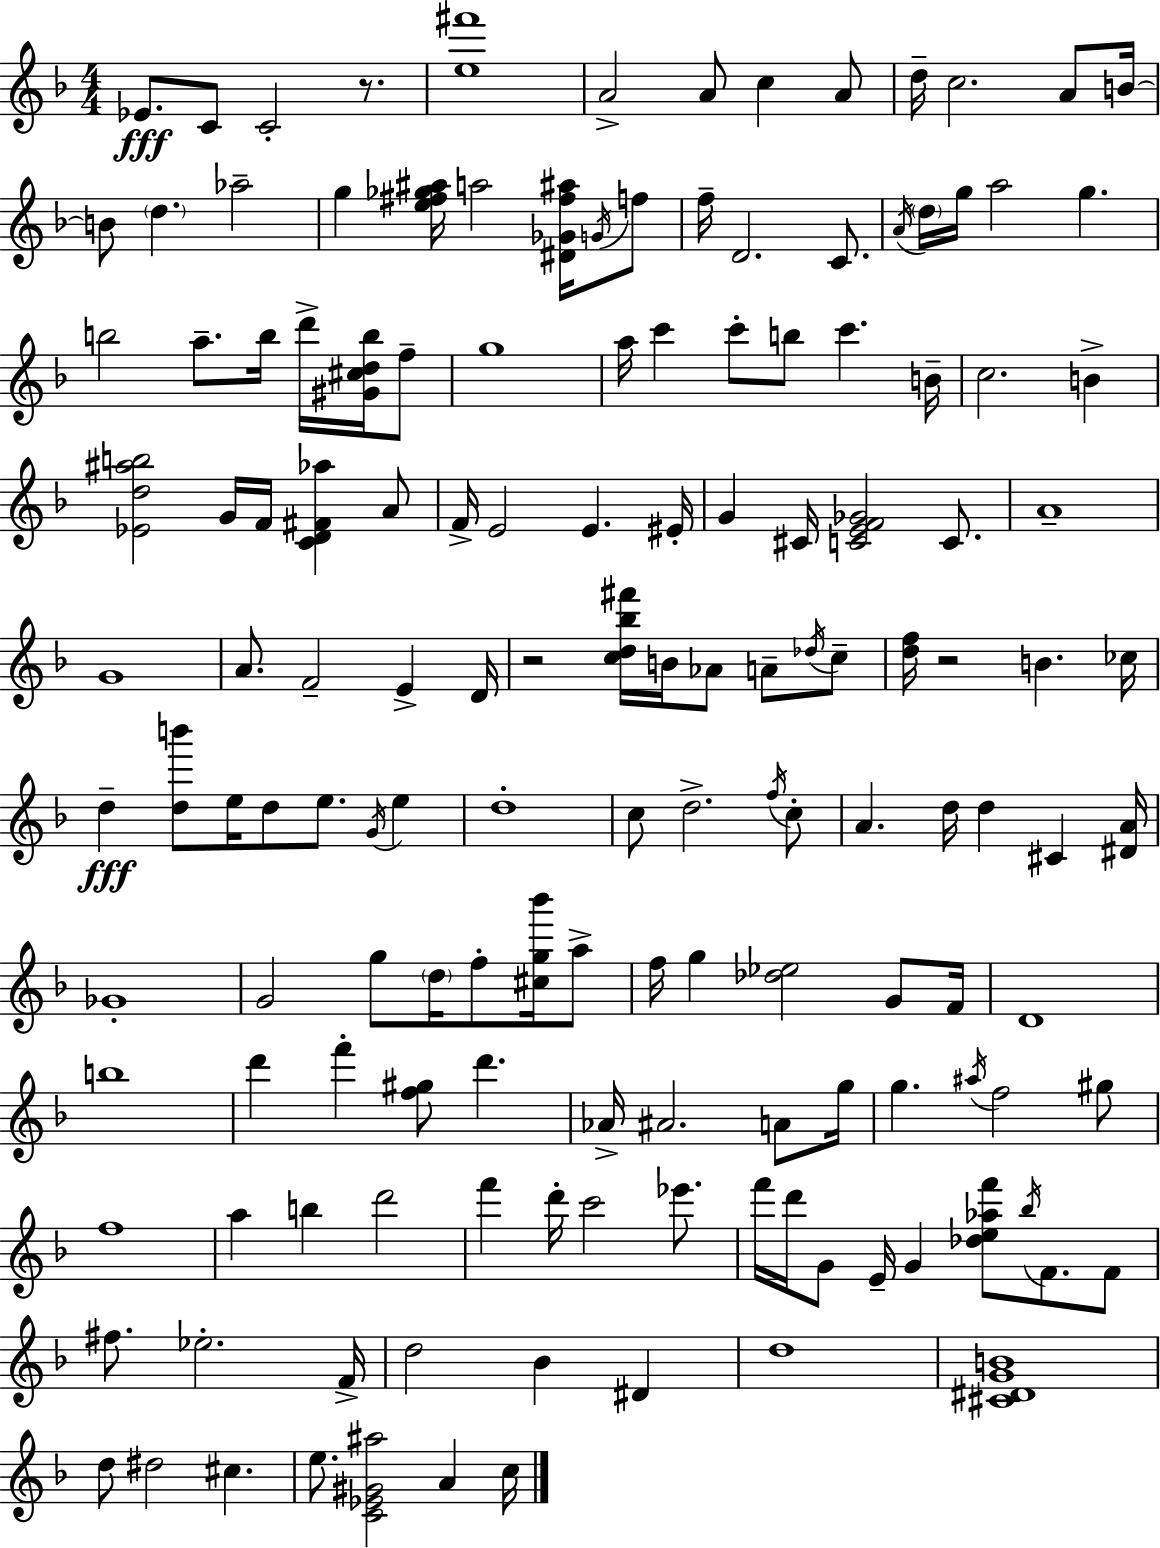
X:1
T:
M:4/4
L:1/8
K:F
!fff!_E3/2 C .C4 z3/2 | [e^f']8 | !accent!A4 A c2 A | !tenuto!d/2 c6 A =B/2- |
=B d3 !tenuto!_a4 | g2 [e^f_g^a]/2 =a4 [^D_G^f^a]/2 {/=G/2} =f | !tenuto!f/2 D6 C3/2 | {/A/2} d/2 g/2 a4 g3 |
=b4 !tenuto!a3/2 =b/2 !accent!d'/2 [^G^cd=b]/2 !tenuto!f | g8 | a/2 c'2 .c' =b c'3 !tenuto!=B/2 | c6 !accent!=B2 |
[_Ed^a=b]4 G/2 F/2 [CD^F_a]2 =A | !accent!F/2 E4 E3 .^E/2 | G2 ^C/2 [=CEF_G]4 =C3/2 | !tenuto!A8 |
G8 | A3/2 !tenuto!F4 !accent!E2 D/2 | z4 [cdb^f']/2 =B/2 _A !tenuto!=A {/_d/2} !tenuto!c | [df]/2 z4 =B3 _c/2 |
!fff!!tenuto!d2 [d=b'] e/2 d e3/2 {/G/2} e2 | .d8 | c !accent!d6 {/f/2} .c | A3 d/2 d2 ^C2 [^DA]/2 |
._G8 | G4 g d/2 .f [^cgb']/2 !accent!a | f/2 g2 [_d_e]4 G F/2 | D8 |
=b8 | d'2 .f'2 [f^g] d'3 | !accent!_A/2 ^A6 =A g/2 | g3 {/^a/2} f4 ^g |
f8 | a2 =b2 d'4 | f'2 .d'/2 c'4 _e'3/2 | f'/2 d'/2 G !tenuto!E/2 G2 [_de_af'] {/b/2} F3/2 F |
^f3/2 ._e6 !accent!=F/2 | d4 B2 ^D2 | d8 | [^C^DG=B]8 |
d ^d4 ^c3 | e3/2 [C_E^G^a]4 =A2 c/2 |]